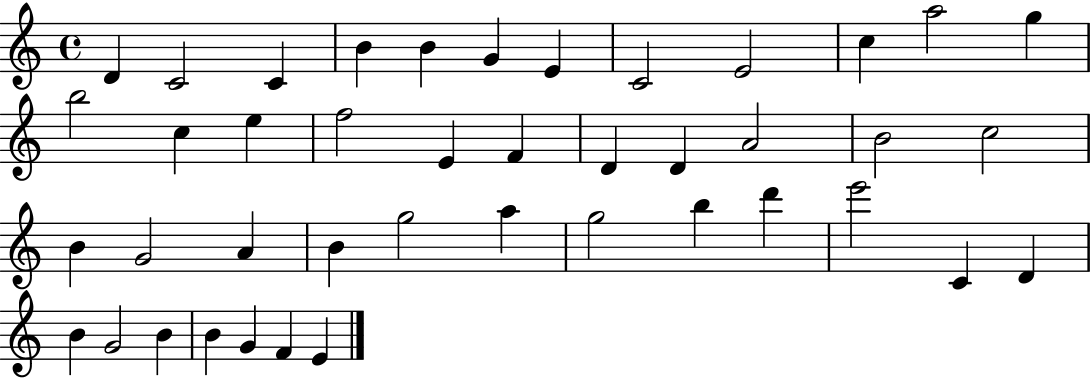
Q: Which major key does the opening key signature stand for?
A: C major